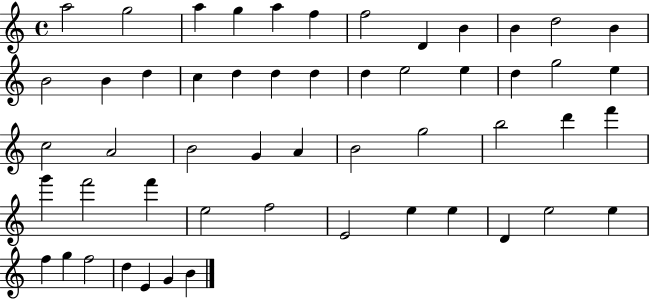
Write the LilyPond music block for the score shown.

{
  \clef treble
  \time 4/4
  \defaultTimeSignature
  \key c \major
  a''2 g''2 | a''4 g''4 a''4 f''4 | f''2 d'4 b'4 | b'4 d''2 b'4 | \break b'2 b'4 d''4 | c''4 d''4 d''4 d''4 | d''4 e''2 e''4 | d''4 g''2 e''4 | \break c''2 a'2 | b'2 g'4 a'4 | b'2 g''2 | b''2 d'''4 f'''4 | \break g'''4 f'''2 f'''4 | e''2 f''2 | e'2 e''4 e''4 | d'4 e''2 e''4 | \break f''4 g''4 f''2 | d''4 e'4 g'4 b'4 | \bar "|."
}